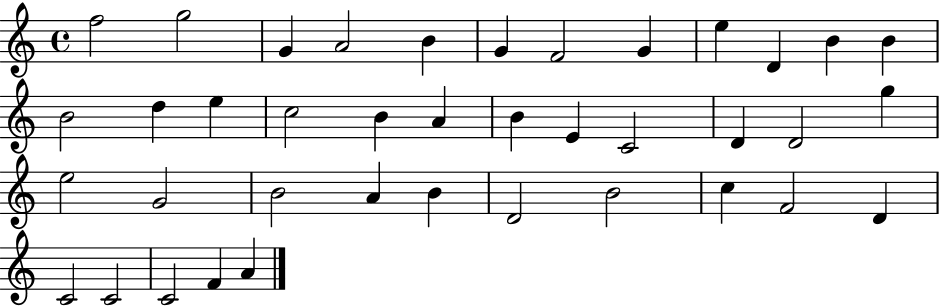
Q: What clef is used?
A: treble